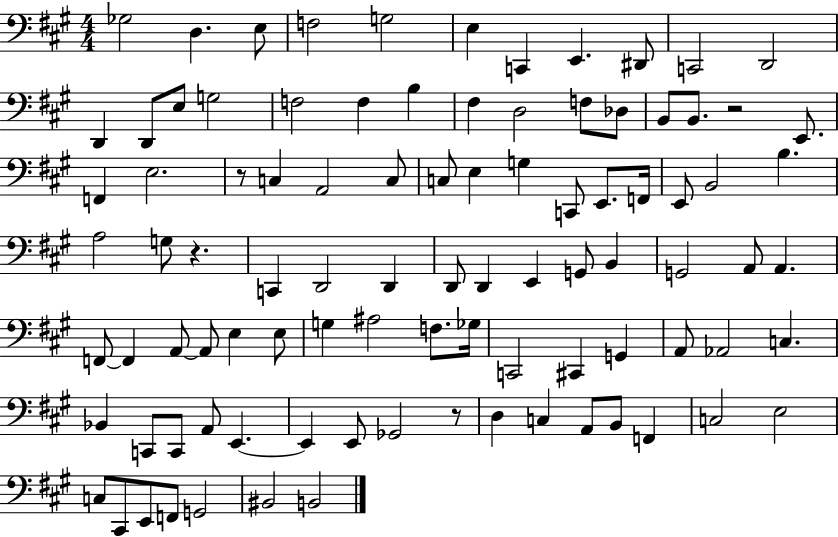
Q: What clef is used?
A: bass